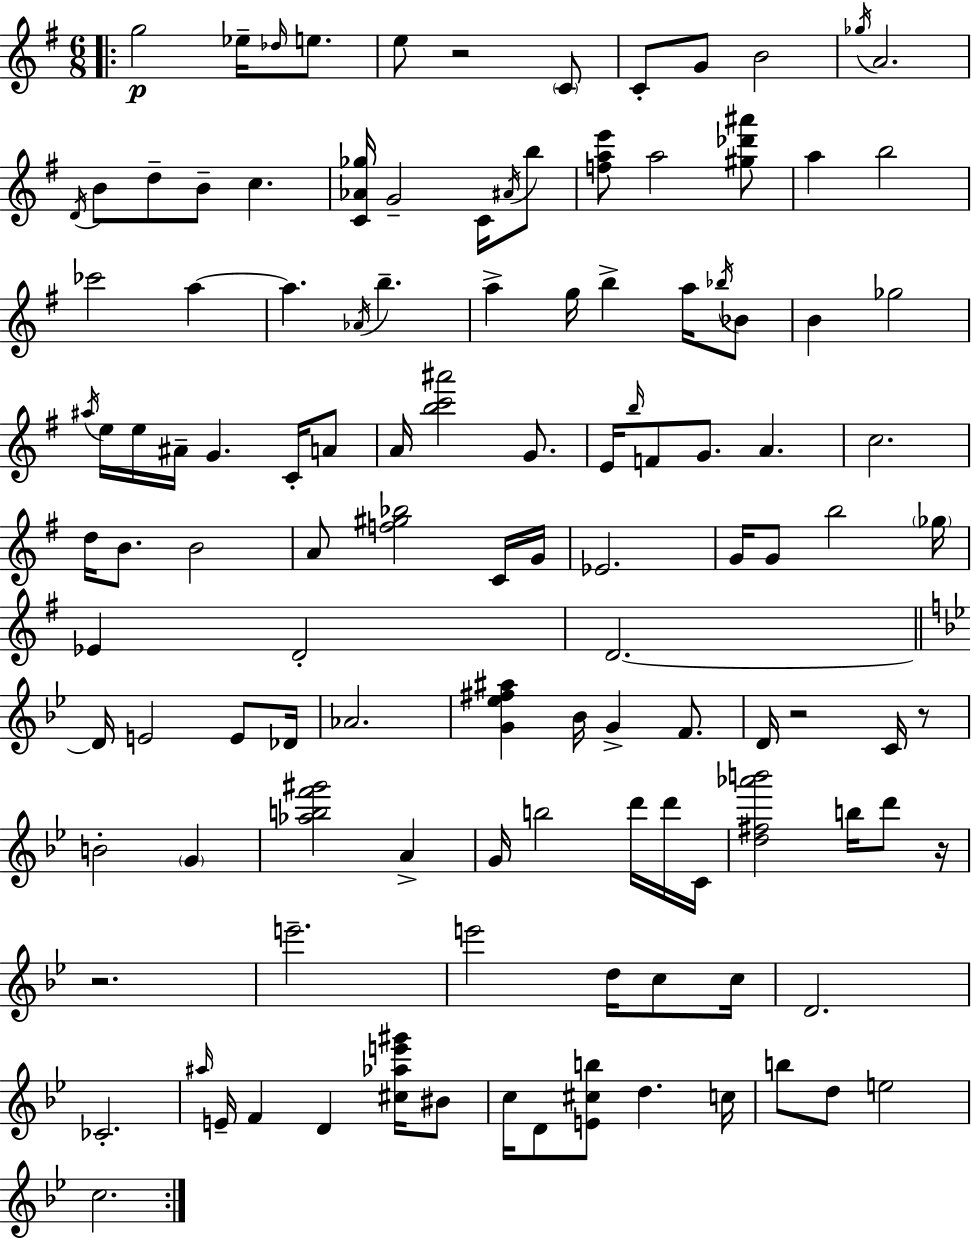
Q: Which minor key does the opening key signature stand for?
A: E minor